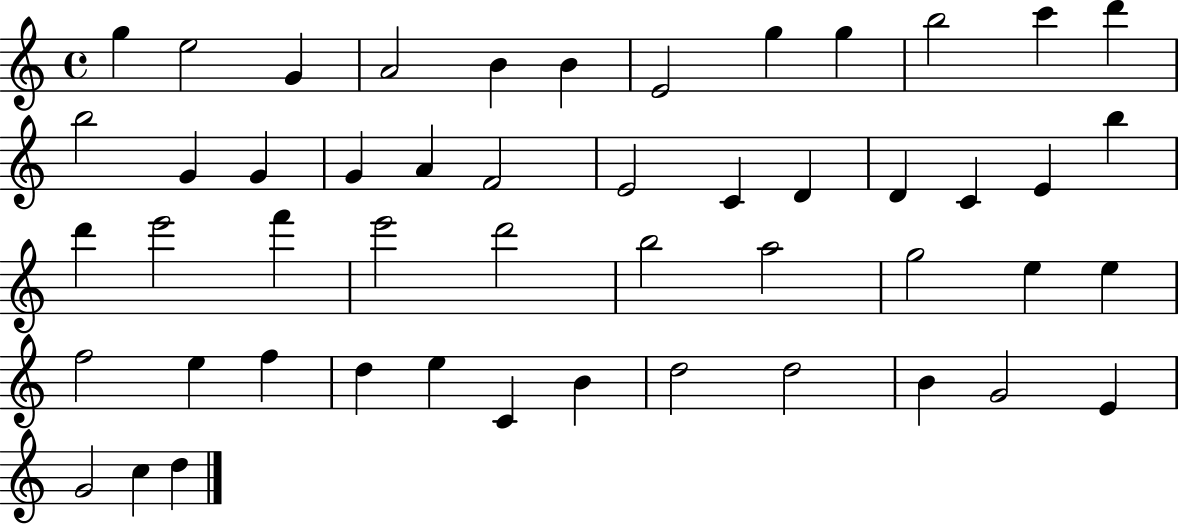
X:1
T:
M:C
L:1/8
K:C
g2 e4 G2 | A4 B2 B2 | E4 g2 g2 | b4 c'2 d'2 |
b4 G2 G2 | G2 A2 F4 | E4 C2 D2 | D2 C2 E2 b2 |
d'2 e'4 f'2 | e'4 d'4 | b4 a4 | g4 e2 e2 |
f4 e2 f2 | d2 e2 C2 B2 | d4 d4 | B2 G4 E2 |
G4 c2 d2 |]